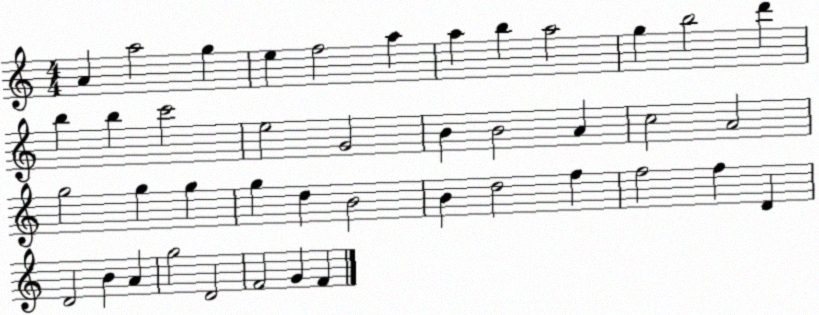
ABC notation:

X:1
T:
M:4/4
L:1/8
K:C
A2 a4 g2 | e2 f4 a2 | a2 b2 a4 | g2 b4 d'2 |
b2 b2 c'4 | e4 G4 | B2 B4 A2 | c4 A4 |
g4 g2 g2 | g2 d2 B4 | B2 d4 f2 | f4 f2 D2 |
D4 B2 A2 | g4 D4 | F4 G2 F2 |]